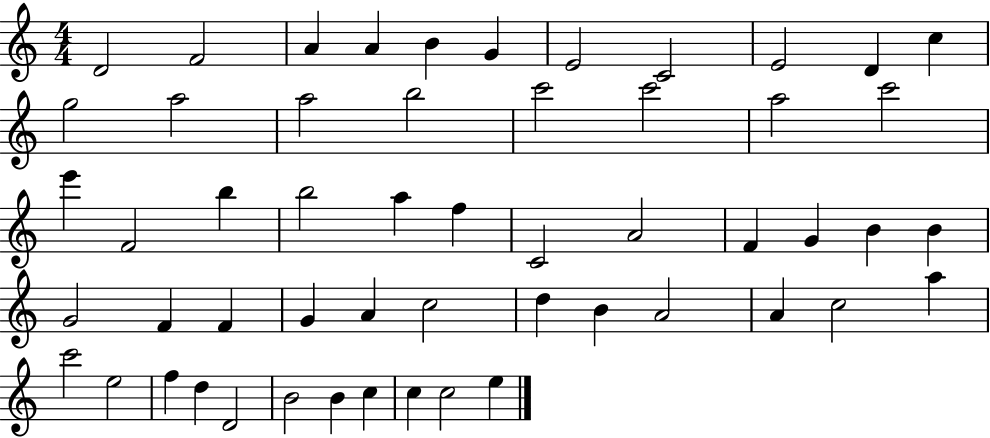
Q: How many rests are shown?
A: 0